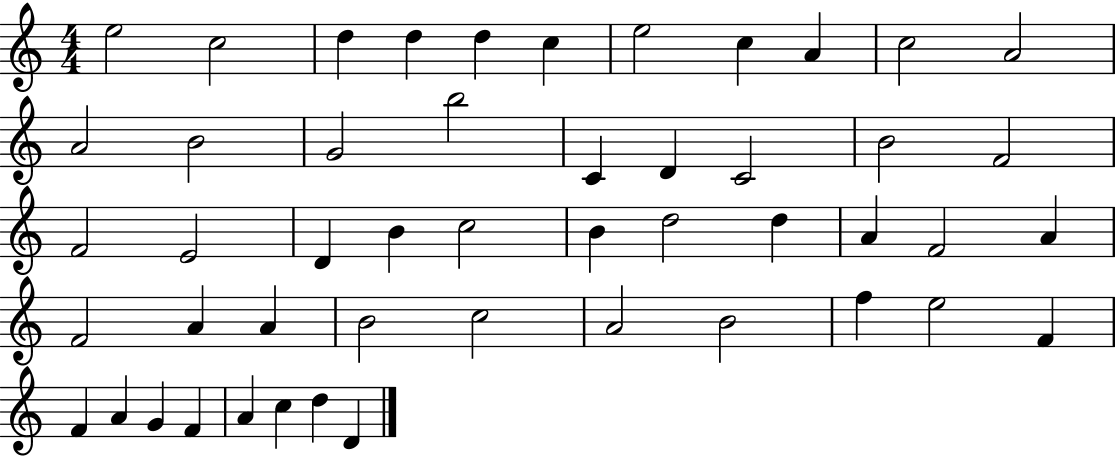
{
  \clef treble
  \numericTimeSignature
  \time 4/4
  \key c \major
  e''2 c''2 | d''4 d''4 d''4 c''4 | e''2 c''4 a'4 | c''2 a'2 | \break a'2 b'2 | g'2 b''2 | c'4 d'4 c'2 | b'2 f'2 | \break f'2 e'2 | d'4 b'4 c''2 | b'4 d''2 d''4 | a'4 f'2 a'4 | \break f'2 a'4 a'4 | b'2 c''2 | a'2 b'2 | f''4 e''2 f'4 | \break f'4 a'4 g'4 f'4 | a'4 c''4 d''4 d'4 | \bar "|."
}